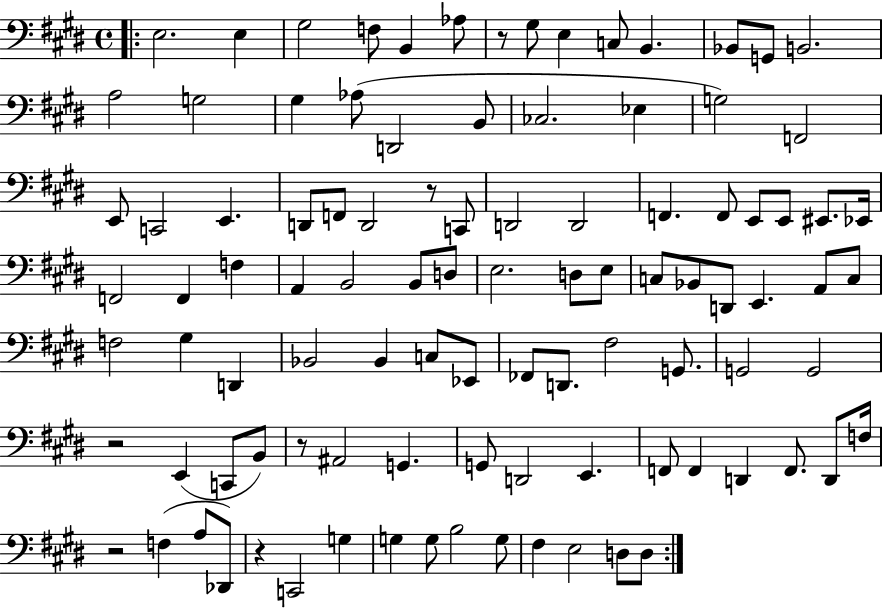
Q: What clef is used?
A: bass